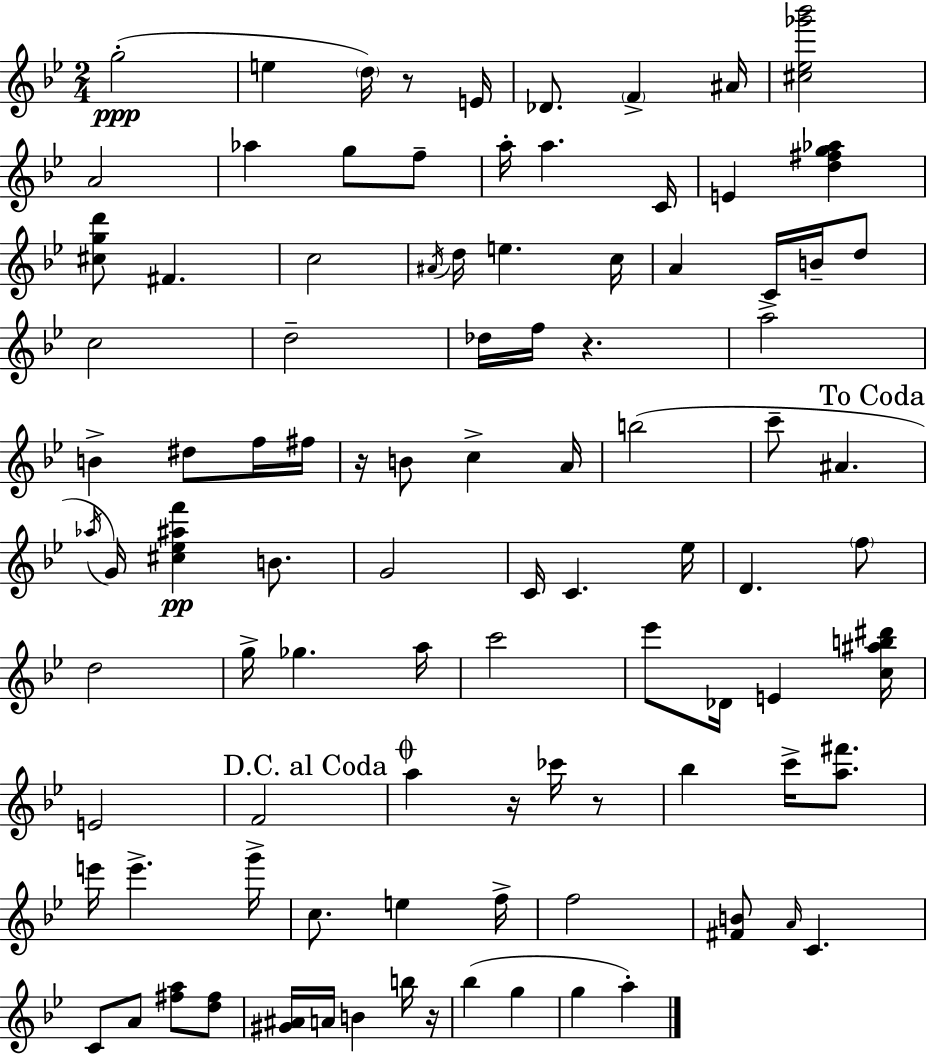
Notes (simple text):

G5/h E5/q D5/s R/e E4/s Db4/e. F4/q A#4/s [C#5,Eb5,Gb6,Bb6]/h A4/h Ab5/q G5/e F5/e A5/s A5/q. C4/s E4/q [D5,F#5,G5,Ab5]/q [C#5,G5,D6]/e F#4/q. C5/h {A#4/s} D5/s E5/q. C5/s A4/q C4/s B4/s D5/e C5/h D5/h Db5/s F5/s R/q. A5/h B4/q D#5/e F5/s F#5/s R/s B4/e C5/q A4/s B5/h C6/e A#4/q. {Ab5/s} G4/s [C#5,Eb5,A#5,F6]/q B4/e. G4/h C4/s C4/q. Eb5/s D4/q. F5/e D5/h G5/s Gb5/q. A5/s C6/h Eb6/e Db4/s E4/q [C5,A#5,B5,D#6]/s E4/h F4/h A5/q R/s Cb6/s R/e Bb5/q C6/s [A5,F#6]/e. E6/s E6/q. G6/s C5/e. E5/q F5/s F5/h [F#4,B4]/e {A4/s} C4/q. C4/e A4/e [F#5,A5]/e [D5,F#5]/e [G#4,A#4]/s A4/s B4/q B5/s R/s Bb5/q G5/q G5/q A5/q